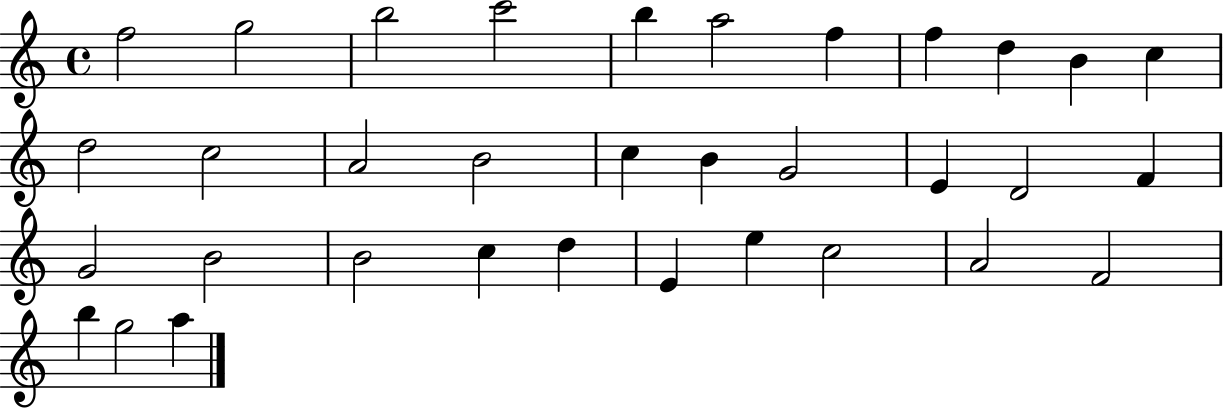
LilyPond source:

{
  \clef treble
  \time 4/4
  \defaultTimeSignature
  \key c \major
  f''2 g''2 | b''2 c'''2 | b''4 a''2 f''4 | f''4 d''4 b'4 c''4 | \break d''2 c''2 | a'2 b'2 | c''4 b'4 g'2 | e'4 d'2 f'4 | \break g'2 b'2 | b'2 c''4 d''4 | e'4 e''4 c''2 | a'2 f'2 | \break b''4 g''2 a''4 | \bar "|."
}